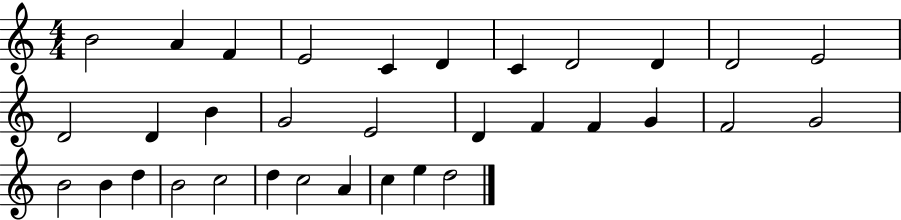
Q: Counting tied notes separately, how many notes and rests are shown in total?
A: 33